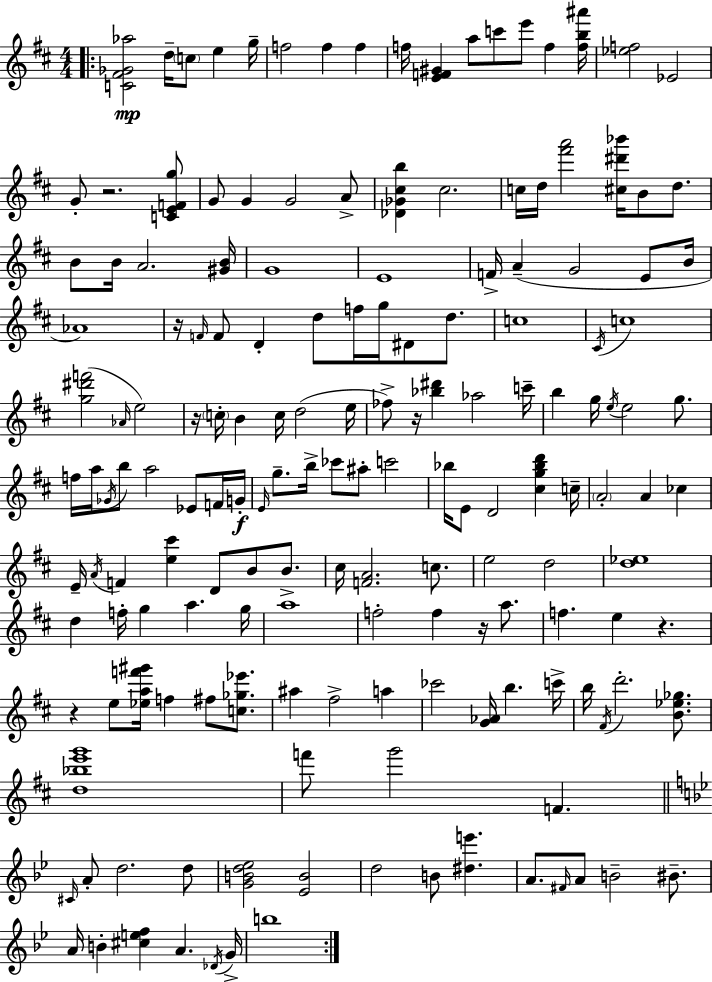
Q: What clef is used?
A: treble